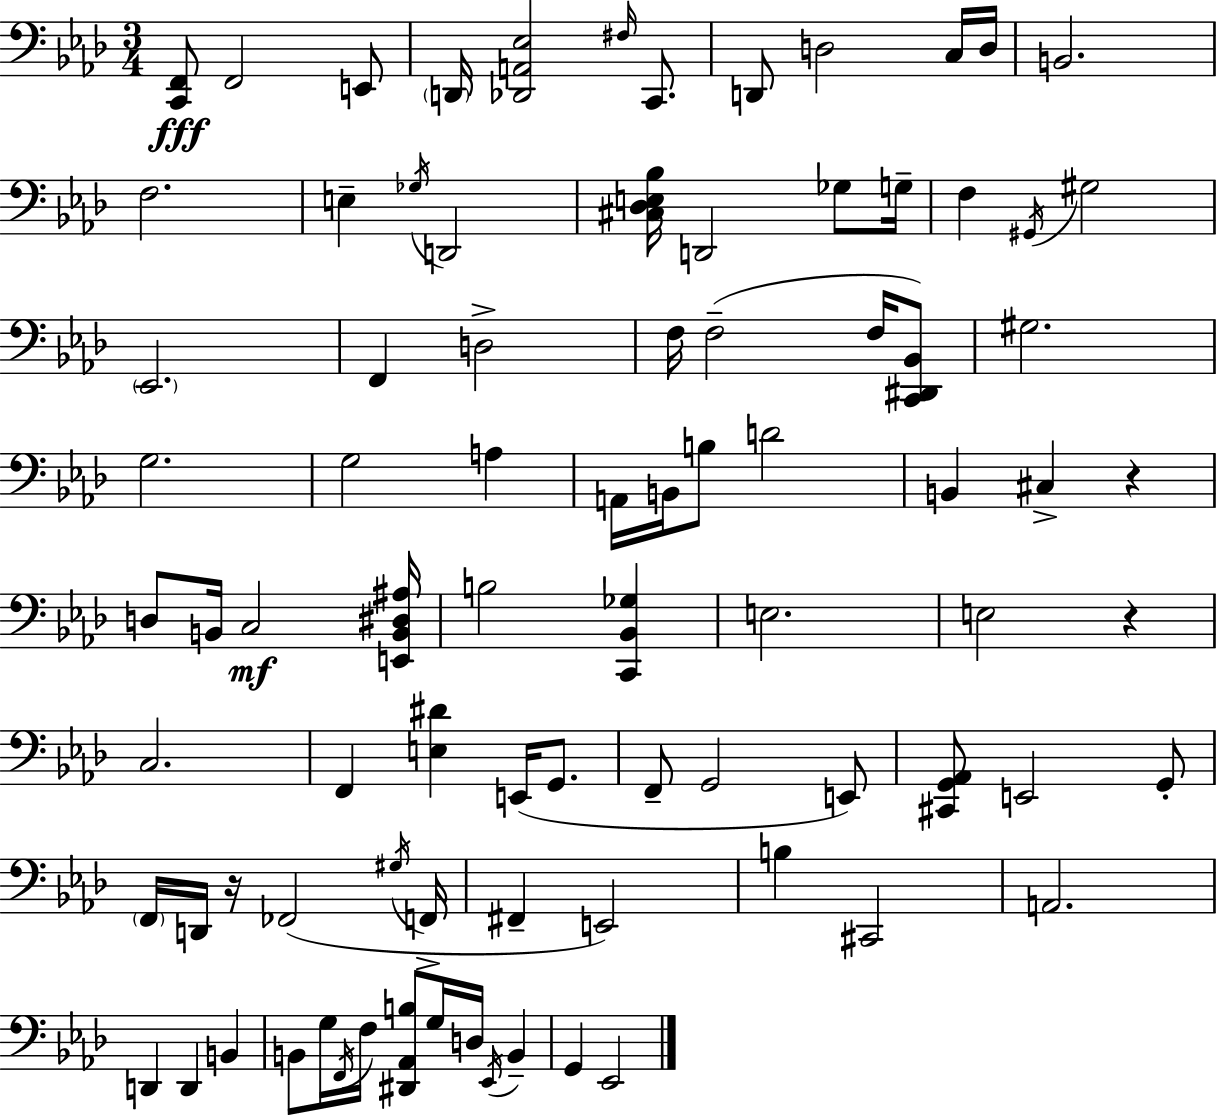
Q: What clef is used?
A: bass